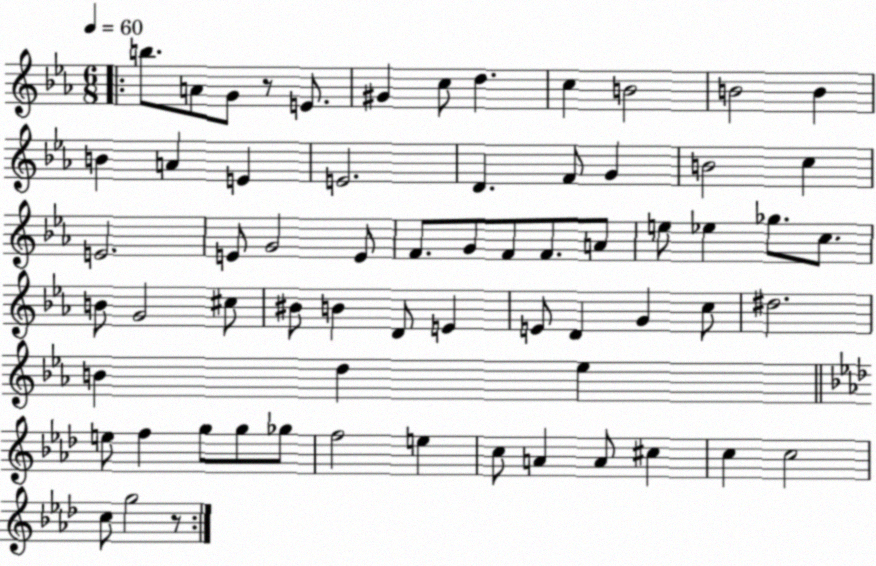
X:1
T:
M:6/8
L:1/8
Q:1/4=60
K:Eb
|: =b3/2 =A G z =E3/2 | ^G2 c d3 | c2 =B4 | =B4 =B2 |
=B2 =A2 =E2 | =E6 | D3 F G2 | =B4 c2 |
=E6 | =E G4 =E | F3/2 G F F3/2 =A | =e _e2 _g3/2 c3/2 |
=B G4 ^c | ^B =B2 D =E2 | =E D2 G2 c | ^d6 |
=B2 d2 e2 ||
K:Ab
=e f2 g g _g | f4 =e2 | c =A2 =A ^c2 | c2 c4 |
c g4 z :|